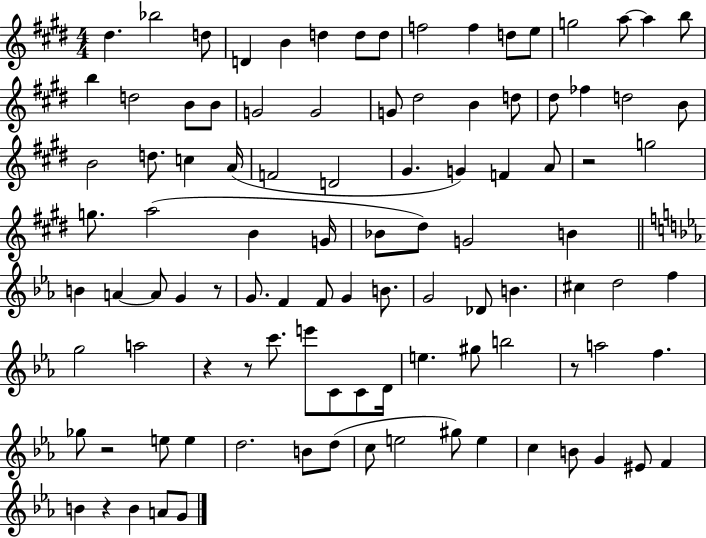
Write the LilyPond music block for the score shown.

{
  \clef treble
  \numericTimeSignature
  \time 4/4
  \key e \major
  dis''4. bes''2 d''8 | d'4 b'4 d''4 d''8 d''8 | f''2 f''4 d''8 e''8 | g''2 a''8~ a''4 b''8 | \break b''4 d''2 b'8 b'8 | g'2 g'2 | g'8 dis''2 b'4 d''8 | dis''8 fes''4 d''2 b'8 | \break b'2 d''8. c''4 a'16( | f'2 d'2 | gis'4. g'4) f'4 a'8 | r2 g''2 | \break g''8. a''2( b'4 g'16 | bes'8 dis''8) g'2 b'4 | \bar "||" \break \key c \minor b'4 a'4~ a'8 g'4 r8 | g'8. f'4 f'8 g'4 b'8. | g'2 des'8 b'4. | cis''4 d''2 f''4 | \break g''2 a''2 | r4 r8 c'''8. e'''8 c'8 c'8 d'16 | e''4. gis''8 b''2 | r8 a''2 f''4. | \break ges''8 r2 e''8 e''4 | d''2. b'8 d''8( | c''8 e''2 gis''8) e''4 | c''4 b'8 g'4 eis'8 f'4 | \break b'4 r4 b'4 a'8 g'8 | \bar "|."
}